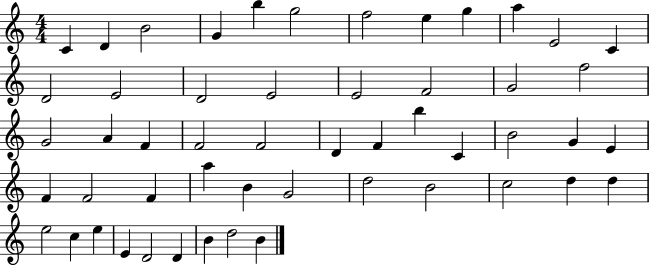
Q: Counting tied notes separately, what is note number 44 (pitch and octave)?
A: E5